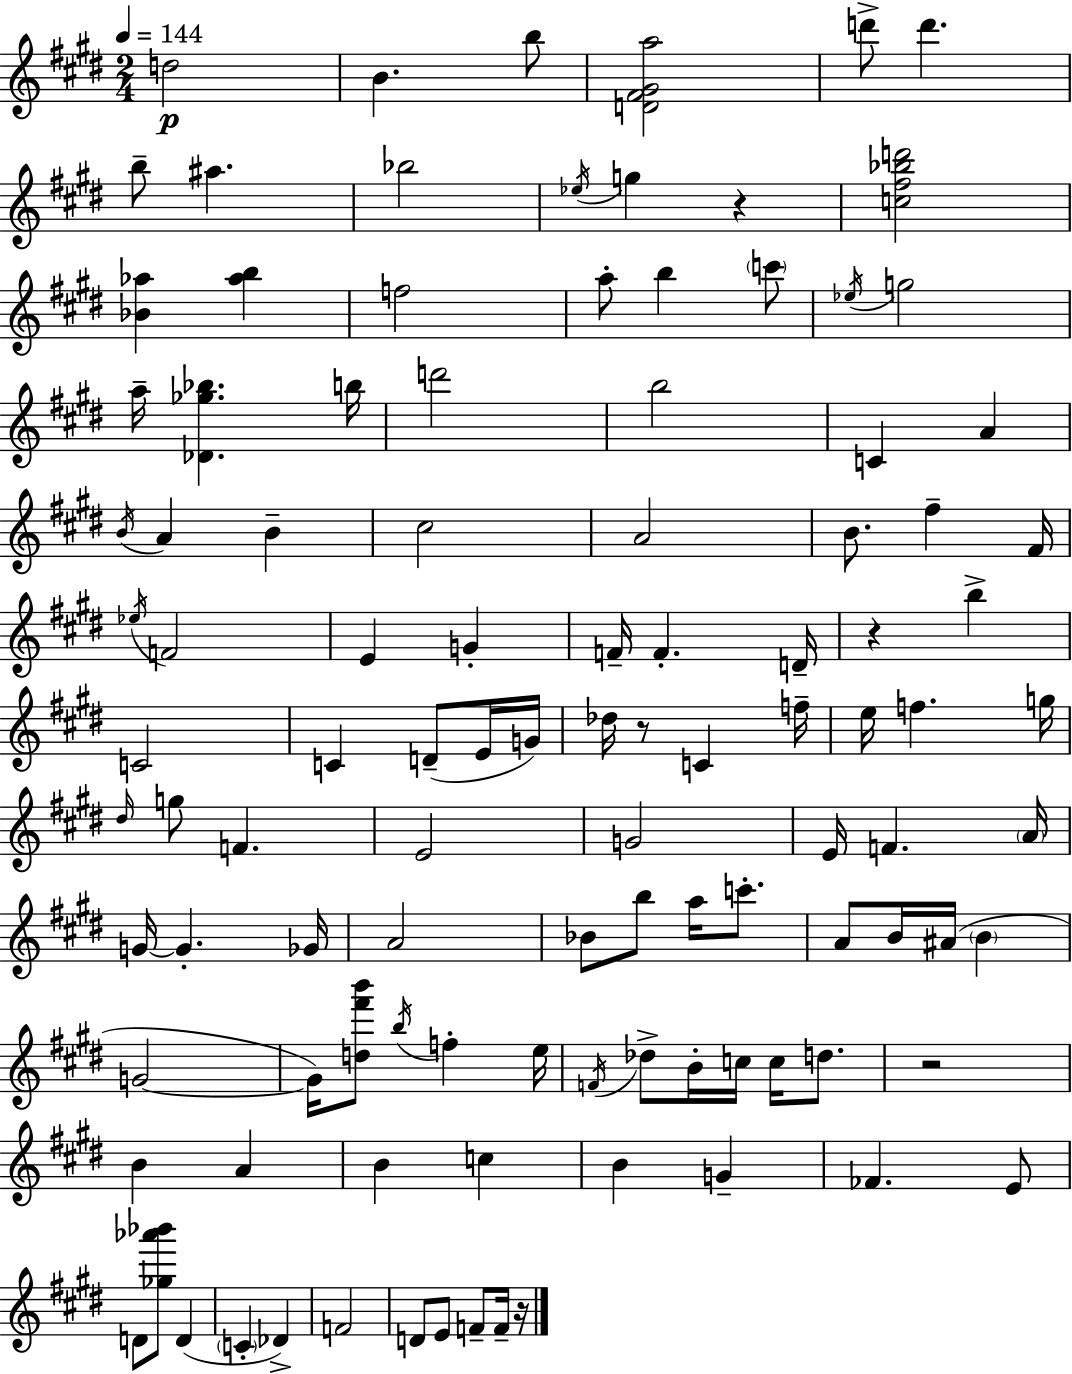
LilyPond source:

{
  \clef treble
  \numericTimeSignature
  \time 2/4
  \key e \major
  \tempo 4 = 144
  d''2\p | b'4. b''8 | <d' fis' gis' a''>2 | d'''8-> d'''4. | \break b''8-- ais''4. | bes''2 | \acciaccatura { ees''16 } g''4 r4 | <c'' fis'' bes'' d'''>2 | \break <bes' aes''>4 <aes'' b''>4 | f''2 | a''8-. b''4 \parenthesize c'''8 | \acciaccatura { ees''16 } g''2 | \break a''16-- <des' ges'' bes''>4. b''16 | d'''2 | b''2 | c'4 a'4 | \break \acciaccatura { b'16 } a'4 b'4-- | cis''2 | a'2 | b'8. fis''4-- fis'16 | \break \acciaccatura { ees''16 } f'2 | e'4 g'4-. | f'16-- f'4.-. d'16-- | r4 b''4-> | \break c'2 | c'4 d'8--( e'16 g'16) | des''16 r8 c'4 f''16-- | e''16 f''4. g''16 | \break \grace { dis''16 } g''8 f'4. | e'2 | g'2 | e'16 f'4. \parenthesize a'16 | \break g'16~ g'4.-. ges'16 | a'2 | bes'8 b''8 a''16 c'''8.-. | a'8 b'16 ais'16( \parenthesize b'4 | \break g'2~ | g'16) <d'' fis''' b'''>8 \acciaccatura { b''16 } f''4-. e''16 | \acciaccatura { f'16 } des''8-> b'16-. c''16 c''16 d''8. | r2 | \break b'4 a'4 | b'4 c''4 | b'4 g'4-- | fes'4. e'8 | \break d'8 <ges'' aes''' bes'''>8 d'4( | \parenthesize c'4-. des'4->) | f'2 | d'8 e'8 f'8-- f'16-- r16 | \break \bar "|."
}